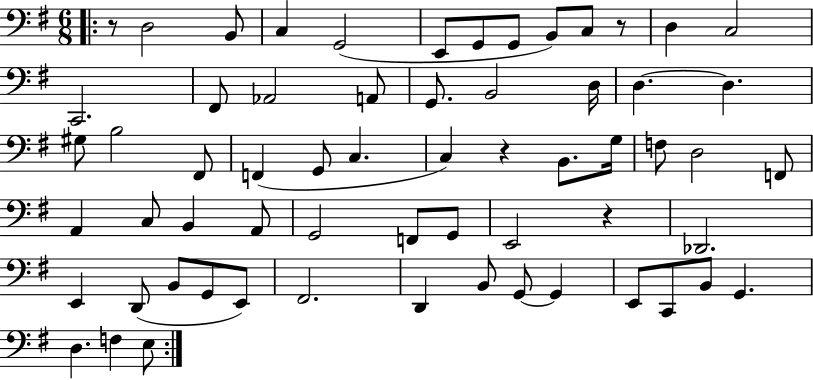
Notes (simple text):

R/e D3/h B2/e C3/q G2/h E2/e G2/e G2/e B2/e C3/e R/e D3/q C3/h C2/h. F#2/e Ab2/h A2/e G2/e. B2/h D3/s D3/q. D3/q. G#3/e B3/h F#2/e F2/q G2/e C3/q. C3/q R/q B2/e. G3/s F3/e D3/h F2/e A2/q C3/e B2/q A2/e G2/h F2/e G2/e E2/h R/q Db2/h. E2/q D2/e B2/e G2/e E2/e F#2/h. D2/q B2/e G2/e G2/q E2/e C2/e B2/e G2/q. D3/q. F3/q E3/e